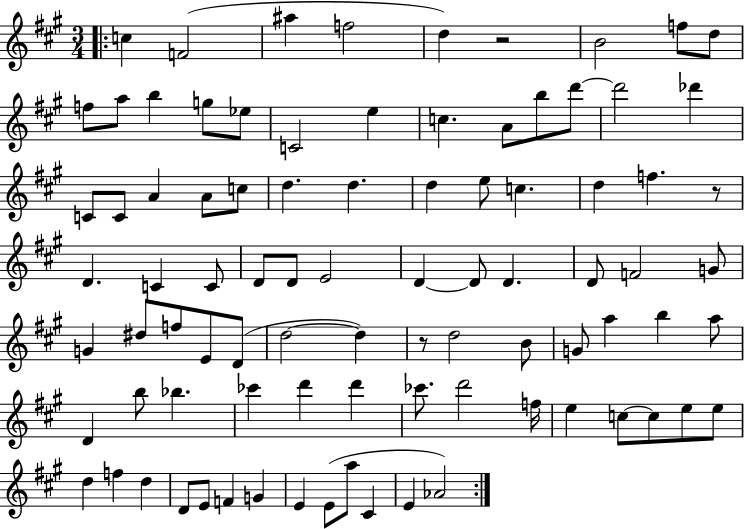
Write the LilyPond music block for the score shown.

{
  \clef treble
  \numericTimeSignature
  \time 3/4
  \key a \major
  \repeat volta 2 { \bar ".|:" c''4 f'2( | ais''4 f''2 | d''4) r2 | b'2 f''8 d''8 | \break f''8 a''8 b''4 g''8 ees''8 | c'2 e''4 | c''4. a'8 b''8 d'''8~ | d'''2 des'''4 | \break c'8 c'8 a'4 a'8 c''8 | d''4. d''4. | d''4 e''8 c''4. | d''4 f''4. r8 | \break d'4. c'4 c'8 | d'8 d'8 e'2 | d'4~ d'8 d'4. | d'8 f'2 g'8 | \break g'4 dis''8 f''8 e'8 d'8( | d''2~ d''4) | r8 d''2 b'8 | g'8 a''4 b''4 a''8 | \break d'4 b''8 bes''4. | ces'''4 d'''4 d'''4 | ces'''8. d'''2 f''16 | e''4 c''8~ c''8 e''8 e''8 | \break d''4 f''4 d''4 | d'8 e'8 f'4 g'4 | e'4 e'8( a''8 cis'4 | e'4 aes'2) | \break }
}